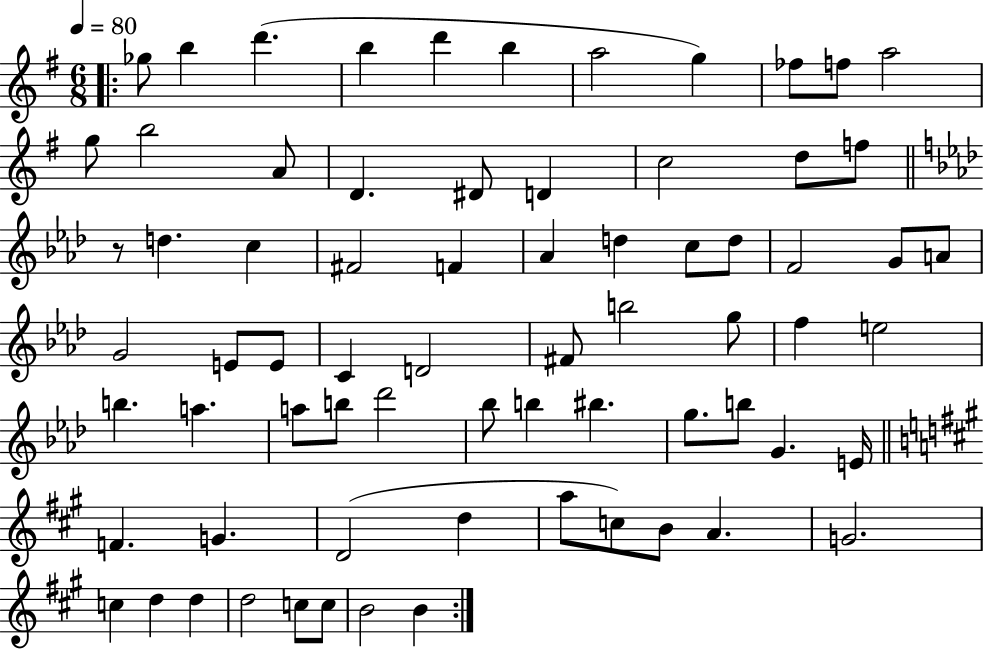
{
  \clef treble
  \numericTimeSignature
  \time 6/8
  \key g \major
  \tempo 4 = 80
  \repeat volta 2 { \bar ".|:" ges''8 b''4 d'''4.( | b''4 d'''4 b''4 | a''2 g''4) | fes''8 f''8 a''2 | \break g''8 b''2 a'8 | d'4. dis'8 d'4 | c''2 d''8 f''8 | \bar "||" \break \key aes \major r8 d''4. c''4 | fis'2 f'4 | aes'4 d''4 c''8 d''8 | f'2 g'8 a'8 | \break g'2 e'8 e'8 | c'4 d'2 | fis'8 b''2 g''8 | f''4 e''2 | \break b''4. a''4. | a''8 b''8 des'''2 | bes''8 b''4 bis''4. | g''8. b''8 g'4. e'16 | \break \bar "||" \break \key a \major f'4. g'4. | d'2( d''4 | a''8 c''8) b'8 a'4. | g'2. | \break c''4 d''4 d''4 | d''2 c''8 c''8 | b'2 b'4 | }
}